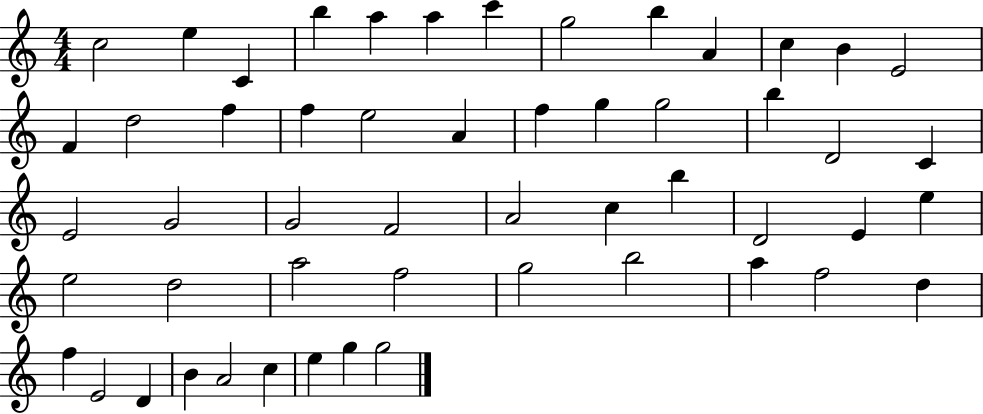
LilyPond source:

{
  \clef treble
  \numericTimeSignature
  \time 4/4
  \key c \major
  c''2 e''4 c'4 | b''4 a''4 a''4 c'''4 | g''2 b''4 a'4 | c''4 b'4 e'2 | \break f'4 d''2 f''4 | f''4 e''2 a'4 | f''4 g''4 g''2 | b''4 d'2 c'4 | \break e'2 g'2 | g'2 f'2 | a'2 c''4 b''4 | d'2 e'4 e''4 | \break e''2 d''2 | a''2 f''2 | g''2 b''2 | a''4 f''2 d''4 | \break f''4 e'2 d'4 | b'4 a'2 c''4 | e''4 g''4 g''2 | \bar "|."
}